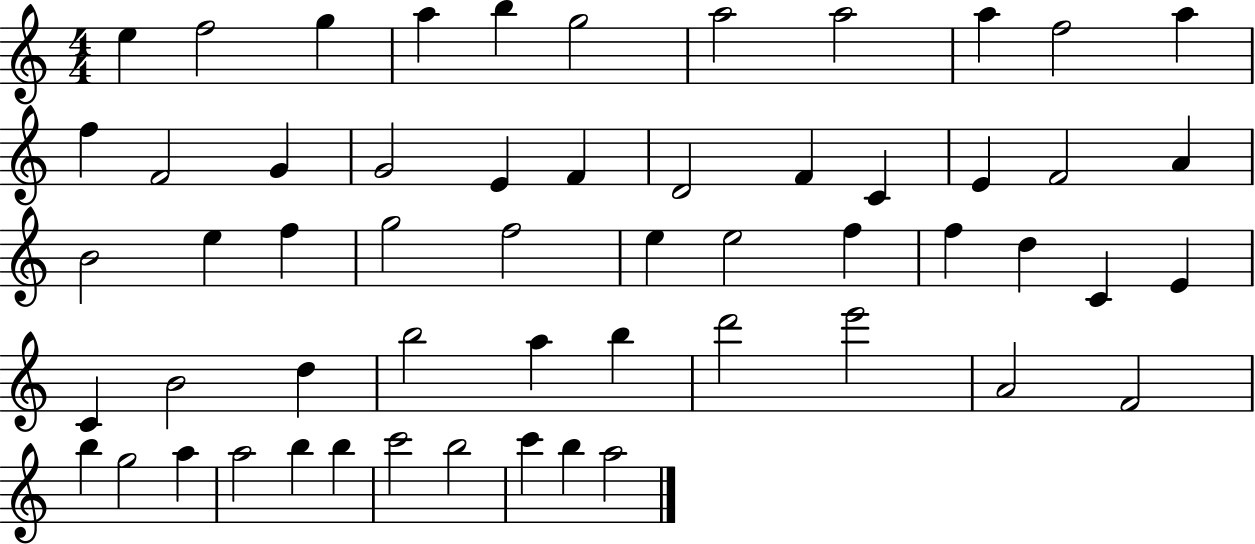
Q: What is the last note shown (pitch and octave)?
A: A5